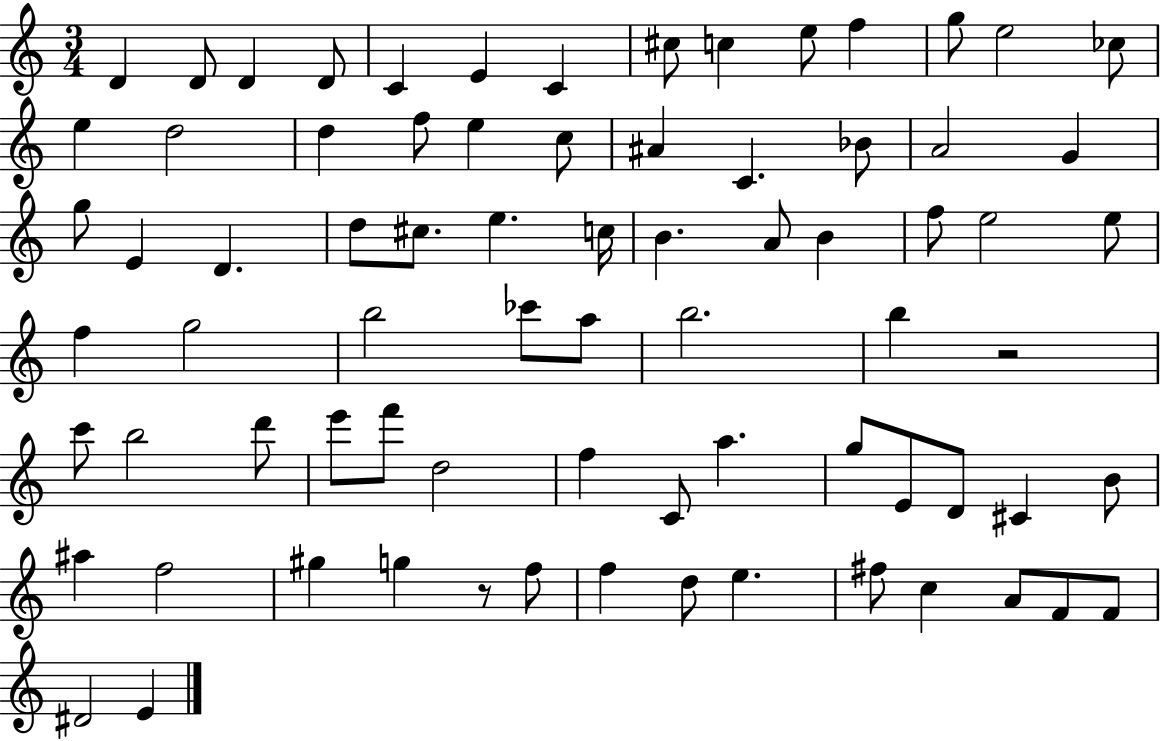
D4/q D4/e D4/q D4/e C4/q E4/q C4/q C#5/e C5/q E5/e F5/q G5/e E5/h Cb5/e E5/q D5/h D5/q F5/e E5/q C5/e A#4/q C4/q. Bb4/e A4/h G4/q G5/e E4/q D4/q. D5/e C#5/e. E5/q. C5/s B4/q. A4/e B4/q F5/e E5/h E5/e F5/q G5/h B5/h Cb6/e A5/e B5/h. B5/q R/h C6/e B5/h D6/e E6/e F6/e D5/h F5/q C4/e A5/q. G5/e E4/e D4/e C#4/q B4/e A#5/q F5/h G#5/q G5/q R/e F5/e F5/q D5/e E5/q. F#5/e C5/q A4/e F4/e F4/e D#4/h E4/q